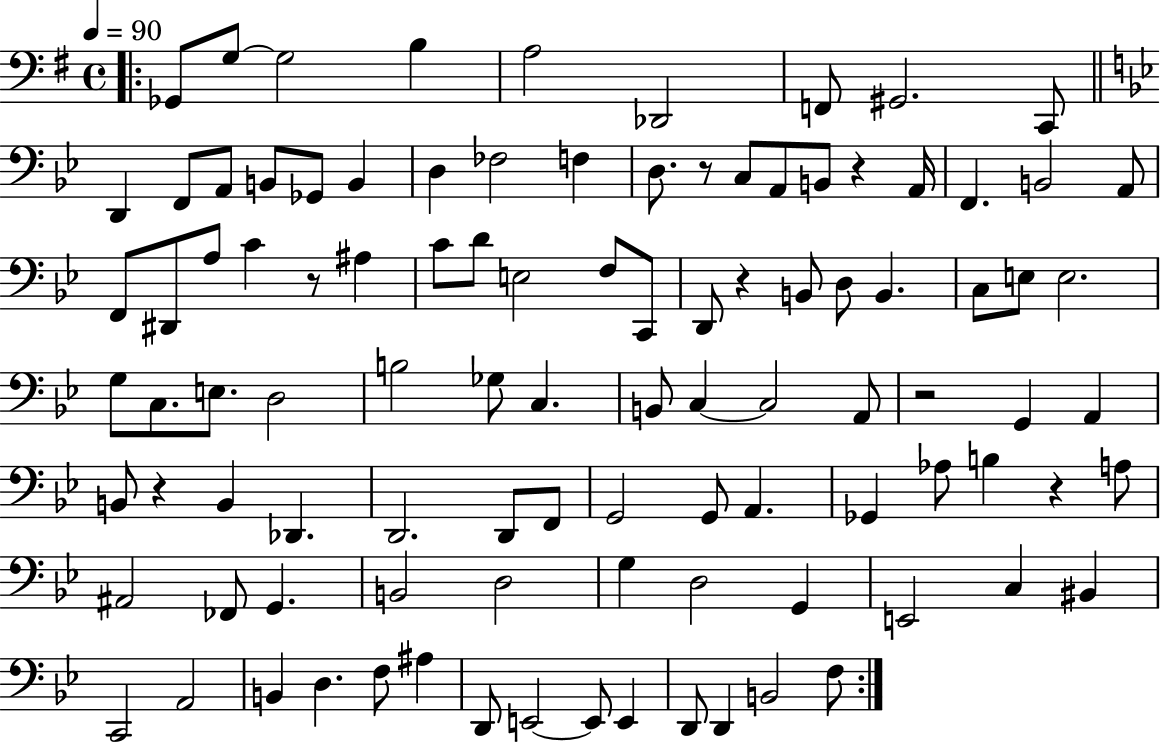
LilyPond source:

{
  \clef bass
  \time 4/4
  \defaultTimeSignature
  \key g \major
  \tempo 4 = 90
  \repeat volta 2 { \bar ".|:" ges,8 g8~ g2 b4 | a2 des,2 | f,8 gis,2. c,8 | \bar "||" \break \key bes \major d,4 f,8 a,8 b,8 ges,8 b,4 | d4 fes2 f4 | d8. r8 c8 a,8 b,8 r4 a,16 | f,4. b,2 a,8 | \break f,8 dis,8 a8 c'4 r8 ais4 | c'8 d'8 e2 f8 c,8 | d,8 r4 b,8 d8 b,4. | c8 e8 e2. | \break g8 c8. e8. d2 | b2 ges8 c4. | b,8 c4~ c2 a,8 | r2 g,4 a,4 | \break b,8 r4 b,4 des,4. | d,2. d,8 f,8 | g,2 g,8 a,4. | ges,4 aes8 b4 r4 a8 | \break ais,2 fes,8 g,4. | b,2 d2 | g4 d2 g,4 | e,2 c4 bis,4 | \break c,2 a,2 | b,4 d4. f8 ais4 | d,8 e,2~ e,8 e,4 | d,8 d,4 b,2 f8 | \break }
}